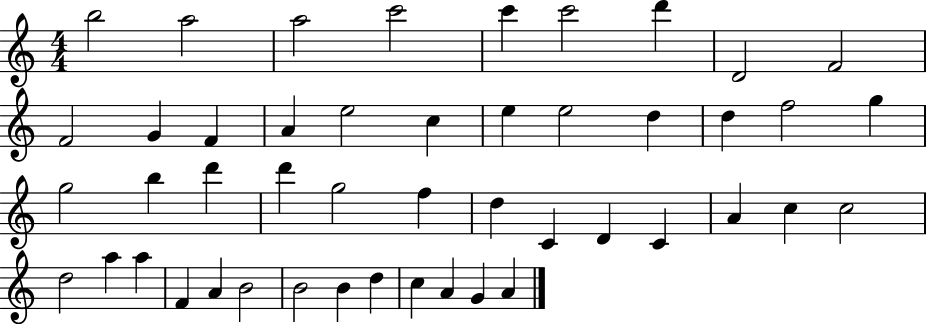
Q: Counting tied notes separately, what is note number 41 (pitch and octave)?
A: B4